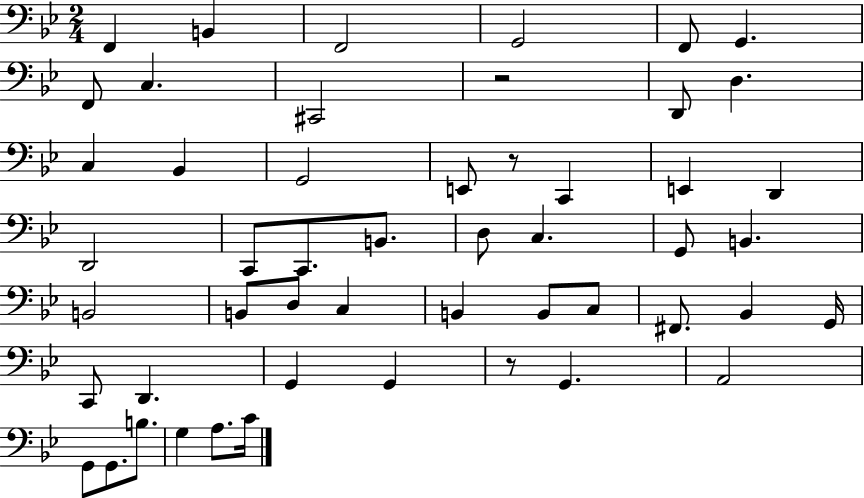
F2/q B2/q F2/h G2/h F2/e G2/q. F2/e C3/q. C#2/h R/h D2/e D3/q. C3/q Bb2/q G2/h E2/e R/e C2/q E2/q D2/q D2/h C2/e C2/e. B2/e. D3/e C3/q. G2/e B2/q. B2/h B2/e D3/e C3/q B2/q B2/e C3/e F#2/e. Bb2/q G2/s C2/e D2/q. G2/q G2/q R/e G2/q. A2/h G2/e G2/e. B3/e. G3/q A3/e. C4/s